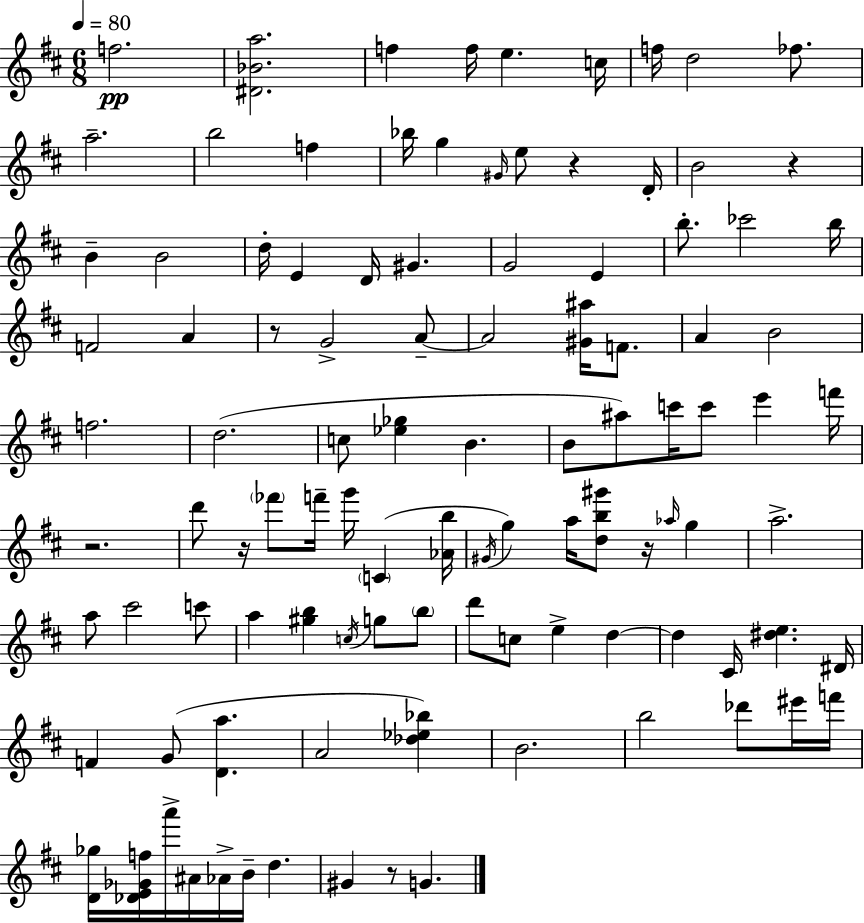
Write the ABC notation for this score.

X:1
T:
M:6/8
L:1/8
Q:1/4=80
K:D
!pp!=f6 | [^D_Ba]6 | =f2 =f/2 e3 =c/2 | =f/2 d4 _f3/2 |
!tenuto!a6 | b4 =f2 | _b/2 g2 {^G/2} e z2 .D/2 | B4 z2 |
!tenuto!B2 B4 | .d/2 E2 D/2 ^G3 | G4 E2 | .b3/2 _c'4 b/2 |
=F4 A2 | z !accent!G4 !tenuto!A- | A4 [^G^a]/2 =F3/2 | A2 B4 |
=f6 | (d6 | =c [_e_g]2 B3 | B ^a) =c'/2 =c' e'2 =f'/2 |
z6 | d' z/2 _f' !tenuto!=f'/2 g'/2 (=C2 [_Ab]/2 | {/^G/2} =g2) a/2 [db^g'] z/2 {_a/2} =g2 | !accent!a6 |
a c'4 =c' | a2 [^gb]2 {/=c/2} =g b | d' =c !accent!e2 d2- | d2 C/2 [^de]3 ^D/2 |
=F2 (G [Da]3 | A4 [_d_e_b]2) | B6 | b4 _d' ^e'/2 =f'/2 |
[D_g]/2 [_DE_G=f]/2 !accent!a'/2 ^A/2 !accent!_A/2 !tenuto!B/2 =d3 | ^G2 z =G3 |]